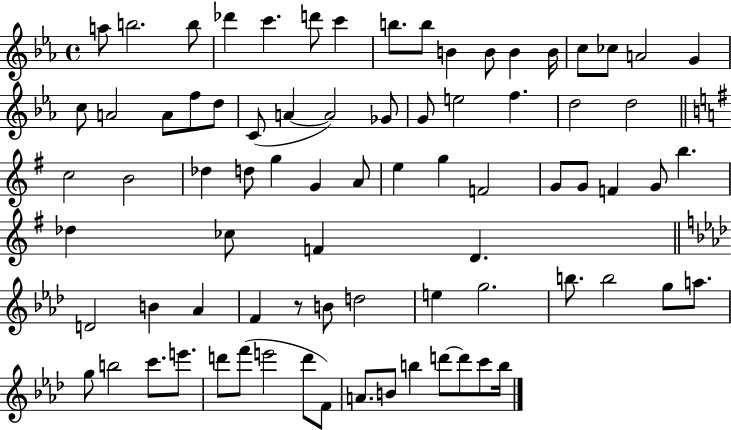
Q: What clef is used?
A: treble